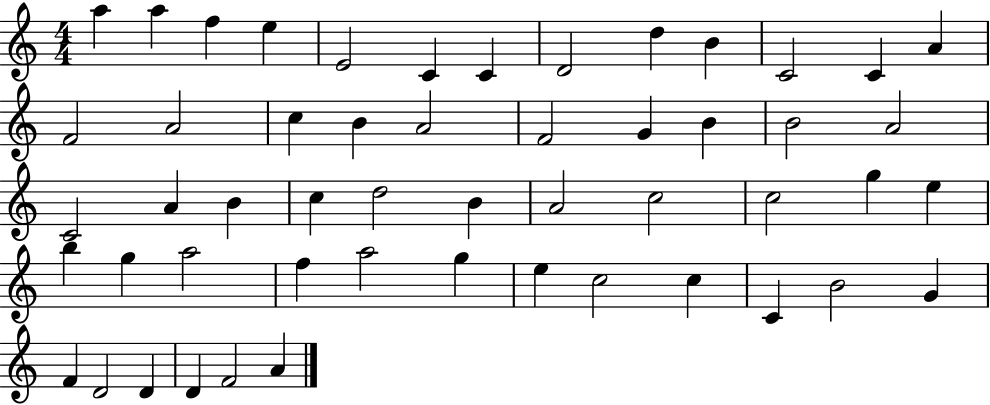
A5/q A5/q F5/q E5/q E4/h C4/q C4/q D4/h D5/q B4/q C4/h C4/q A4/q F4/h A4/h C5/q B4/q A4/h F4/h G4/q B4/q B4/h A4/h C4/h A4/q B4/q C5/q D5/h B4/q A4/h C5/h C5/h G5/q E5/q B5/q G5/q A5/h F5/q A5/h G5/q E5/q C5/h C5/q C4/q B4/h G4/q F4/q D4/h D4/q D4/q F4/h A4/q